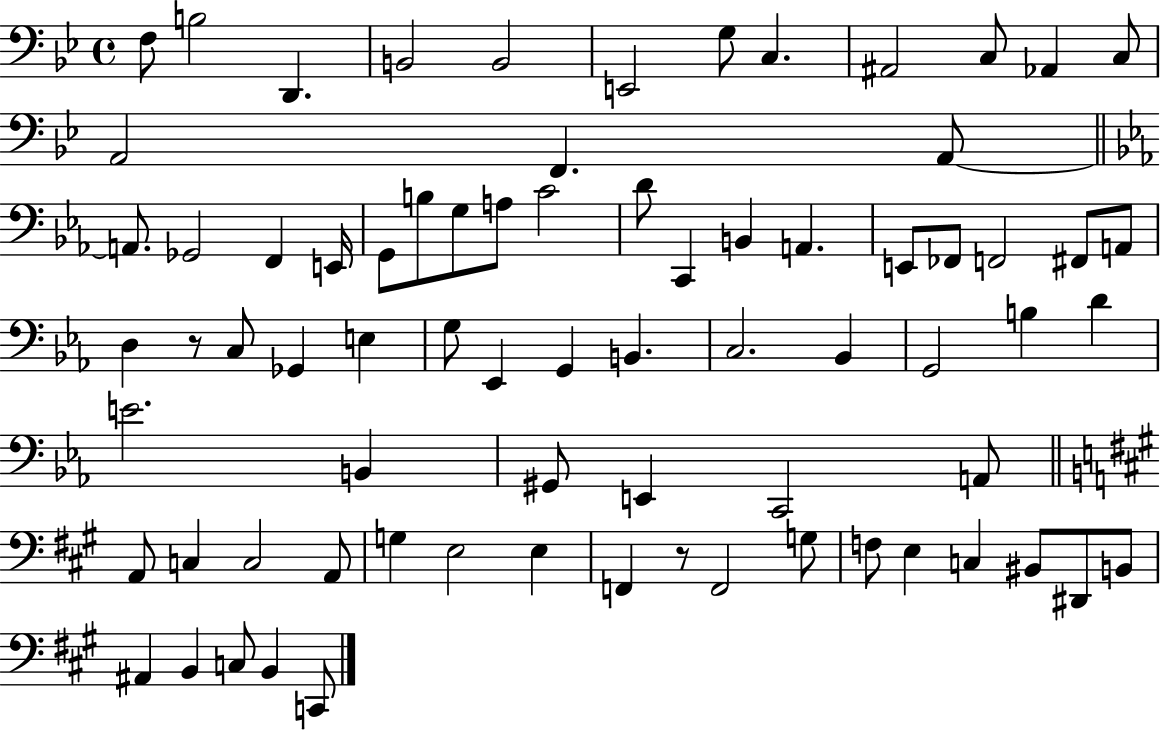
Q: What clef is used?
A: bass